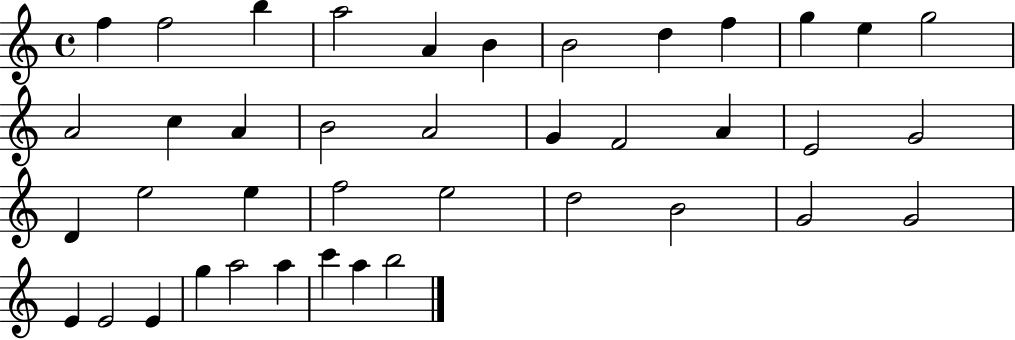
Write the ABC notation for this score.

X:1
T:
M:C
L:1/8
K:C
f2 f4 b2 | a4 A2 B2 | B4 d2 f2 | g2 e2 g4 |
A4 c2 A2 | B4 A4 | G2 F4 A2 | E4 G4 |
D2 e4 e2 | f4 e4 | d4 B4 | G4 G4 |
E2 E4 E2 | g2 a4 a2 | c'2 a2 b4 |]